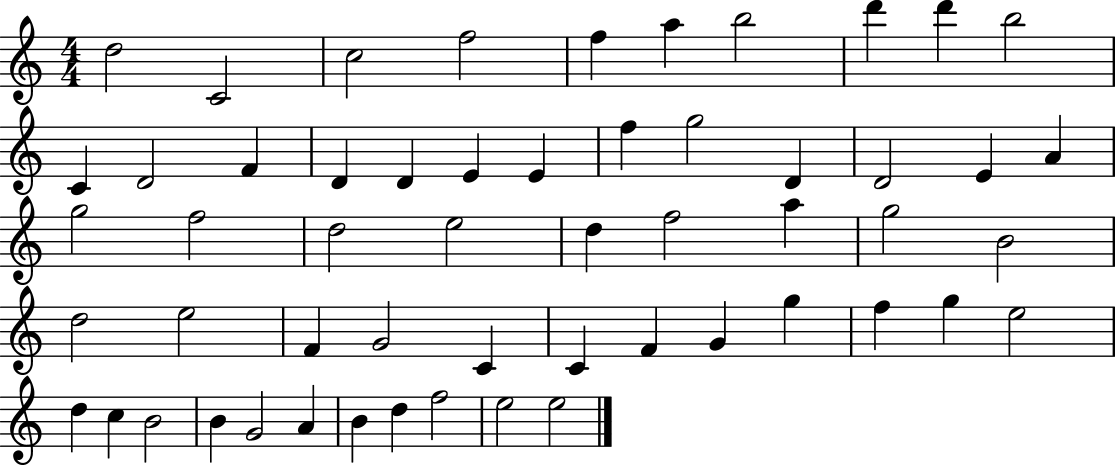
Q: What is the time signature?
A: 4/4